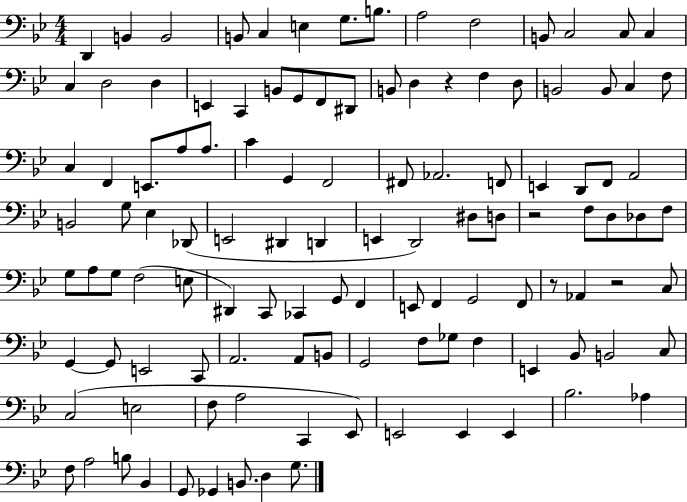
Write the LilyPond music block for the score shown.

{
  \clef bass
  \numericTimeSignature
  \time 4/4
  \key bes \major
  d,4 b,4 b,2 | b,8 c4 e4 g8. b8. | a2 f2 | b,8 c2 c8 c4 | \break c4 d2 d4 | e,4 c,4 b,8 g,8 f,8 dis,8 | b,8 d4 r4 f4 d8 | b,2 b,8 c4 f8 | \break c4 f,4 e,8. a8 a8. | c'4 g,4 f,2 | fis,8 aes,2. f,8 | e,4 d,8 f,8 a,2 | \break b,2 g8 ees4 des,8( | e,2 dis,4 d,4 | e,4 d,2) dis8 d8 | r2 f8 d8 des8 f8 | \break g8 a8 g8 f2( e8 | dis,4) c,8 ces,4 g,8 f,4 | e,8 f,4 g,2 f,8 | r8 aes,4 r2 c8 | \break g,4~ g,8 e,2 c,8 | a,2. a,8 b,8 | g,2 f8 ges8 f4 | e,4 bes,8 b,2 c8 | \break c2( e2 | f8 a2 c,4 ees,8) | e,2 e,4 e,4 | bes2. aes4 | \break f8 a2 b8 bes,4 | g,8 ges,4 b,8. d4 g8. | \bar "|."
}